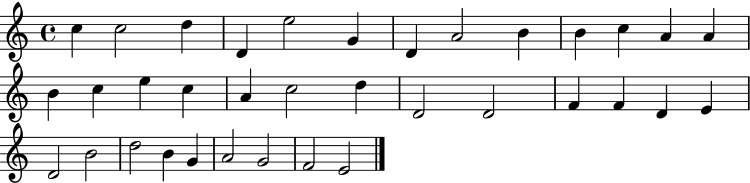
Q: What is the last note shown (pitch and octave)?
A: E4